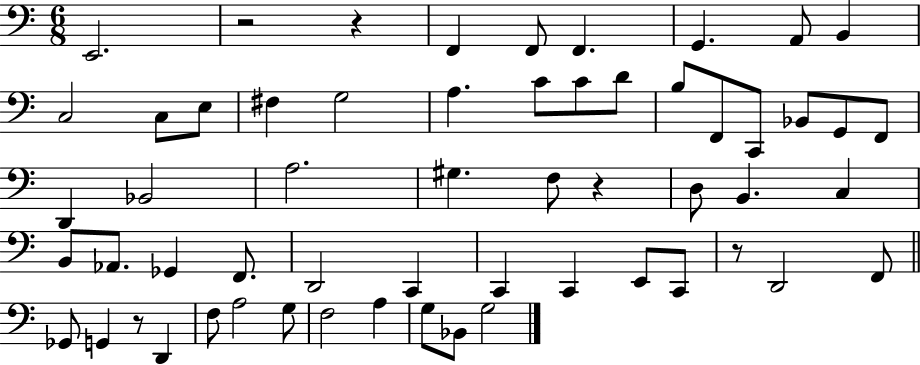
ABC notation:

X:1
T:
M:6/8
L:1/8
K:C clef=bass
E,,6 | z4 z2 | F,,2 F,, F,,3 | G,,3 A,, B,,2 |
C,4 C, E, | ^F,2 G,4 | A,3 C C D | B, F,, C,, _B,, G,, F,, |
D,,2 _B,,4 | A,6 | ^G,3 F, z2 | D, B,,3 C,2 |
B,, _A,,3/2 _G,,2 F,,3/2 | D,,4 C,,2 | C,,2 C,,2 E,, C,, | z D,,4 F,, ||
K:Am clef=bass
_G,, =G,,2 z D,,2 | F, A,4 G, | F,4 A,2 | G, _B,, G,4 |]